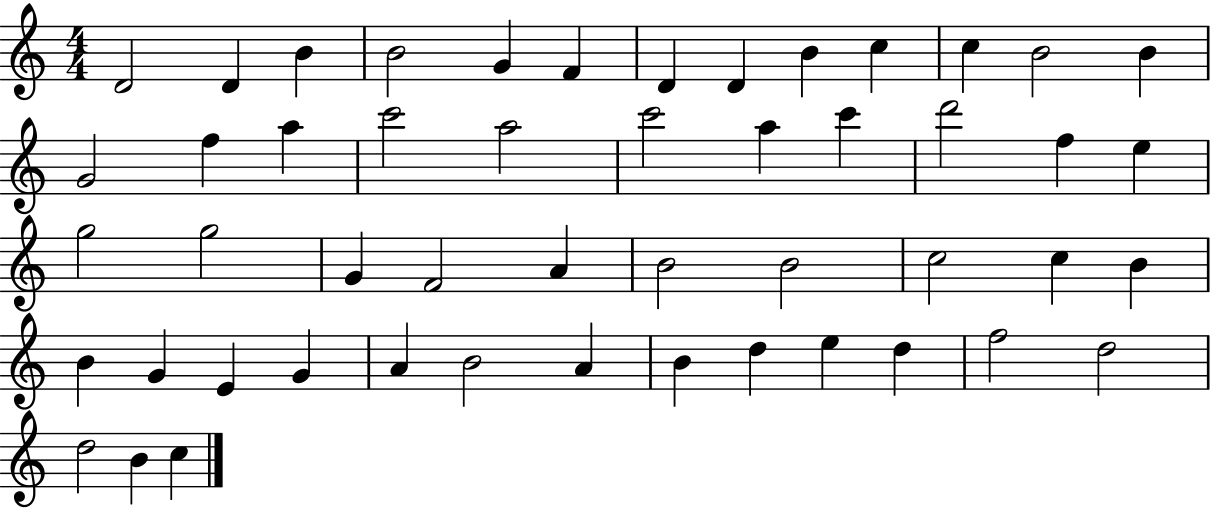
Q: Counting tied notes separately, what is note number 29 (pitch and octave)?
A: A4